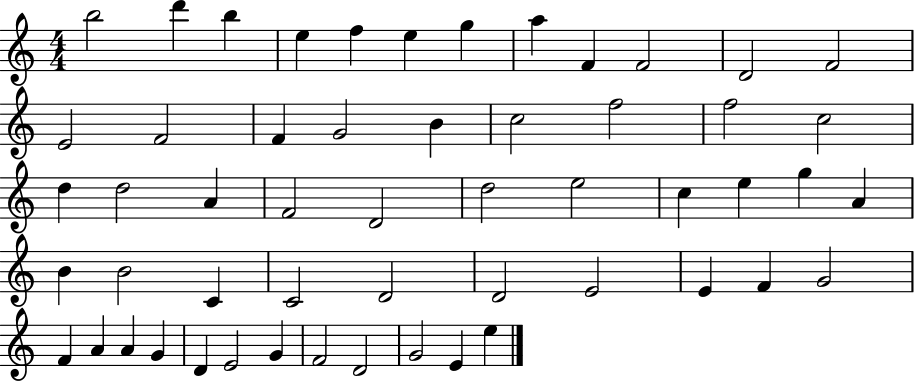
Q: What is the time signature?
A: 4/4